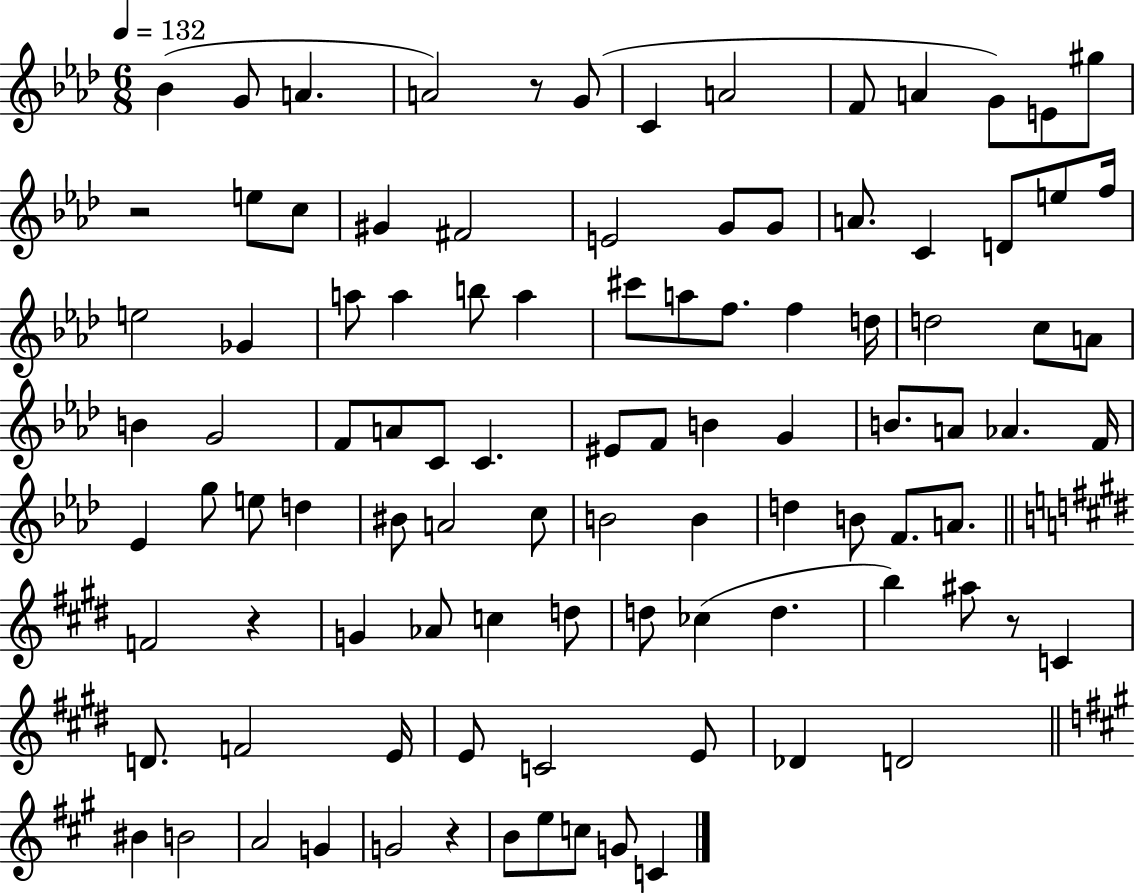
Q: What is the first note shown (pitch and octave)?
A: Bb4